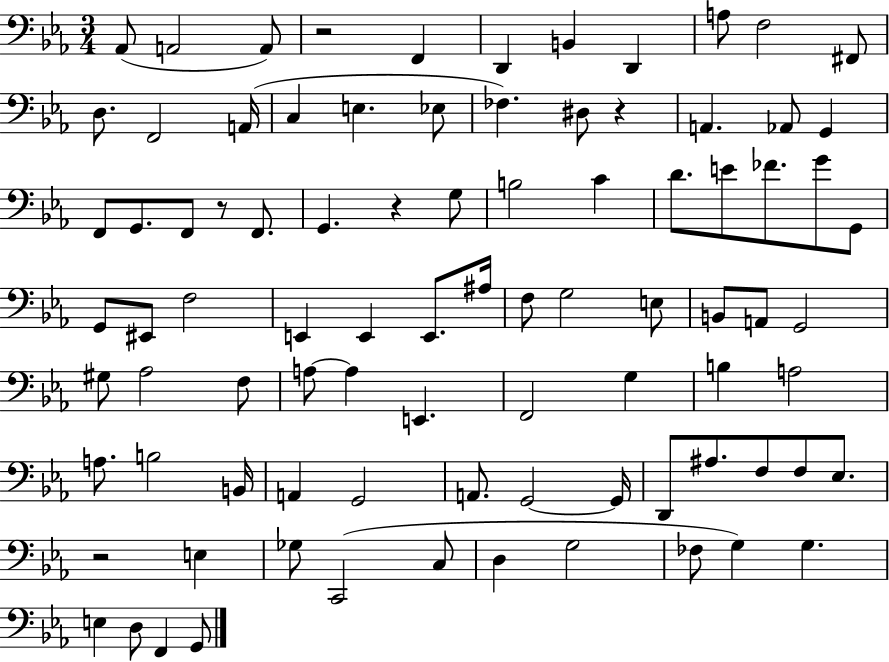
{
  \clef bass
  \numericTimeSignature
  \time 3/4
  \key ees \major
  aes,8( a,2 a,8) | r2 f,4 | d,4 b,4 d,4 | a8 f2 fis,8 | \break d8. f,2 a,16( | c4 e4. ees8 | fes4.) dis8 r4 | a,4. aes,8 g,4 | \break f,8 g,8. f,8 r8 f,8. | g,4. r4 g8 | b2 c'4 | d'8. e'8 fes'8. g'8 g,8 | \break g,8 eis,8 f2 | e,4 e,4 e,8. ais16 | f8 g2 e8 | b,8 a,8 g,2 | \break gis8 aes2 f8 | a8~ a4 e,4. | f,2 g4 | b4 a2 | \break a8. b2 b,16 | a,4 g,2 | a,8. g,2~ g,16 | d,8 ais8. f8 f8 ees8. | \break r2 e4 | ges8 c,2( c8 | d4 g2 | fes8 g4) g4. | \break e4 d8 f,4 g,8 | \bar "|."
}